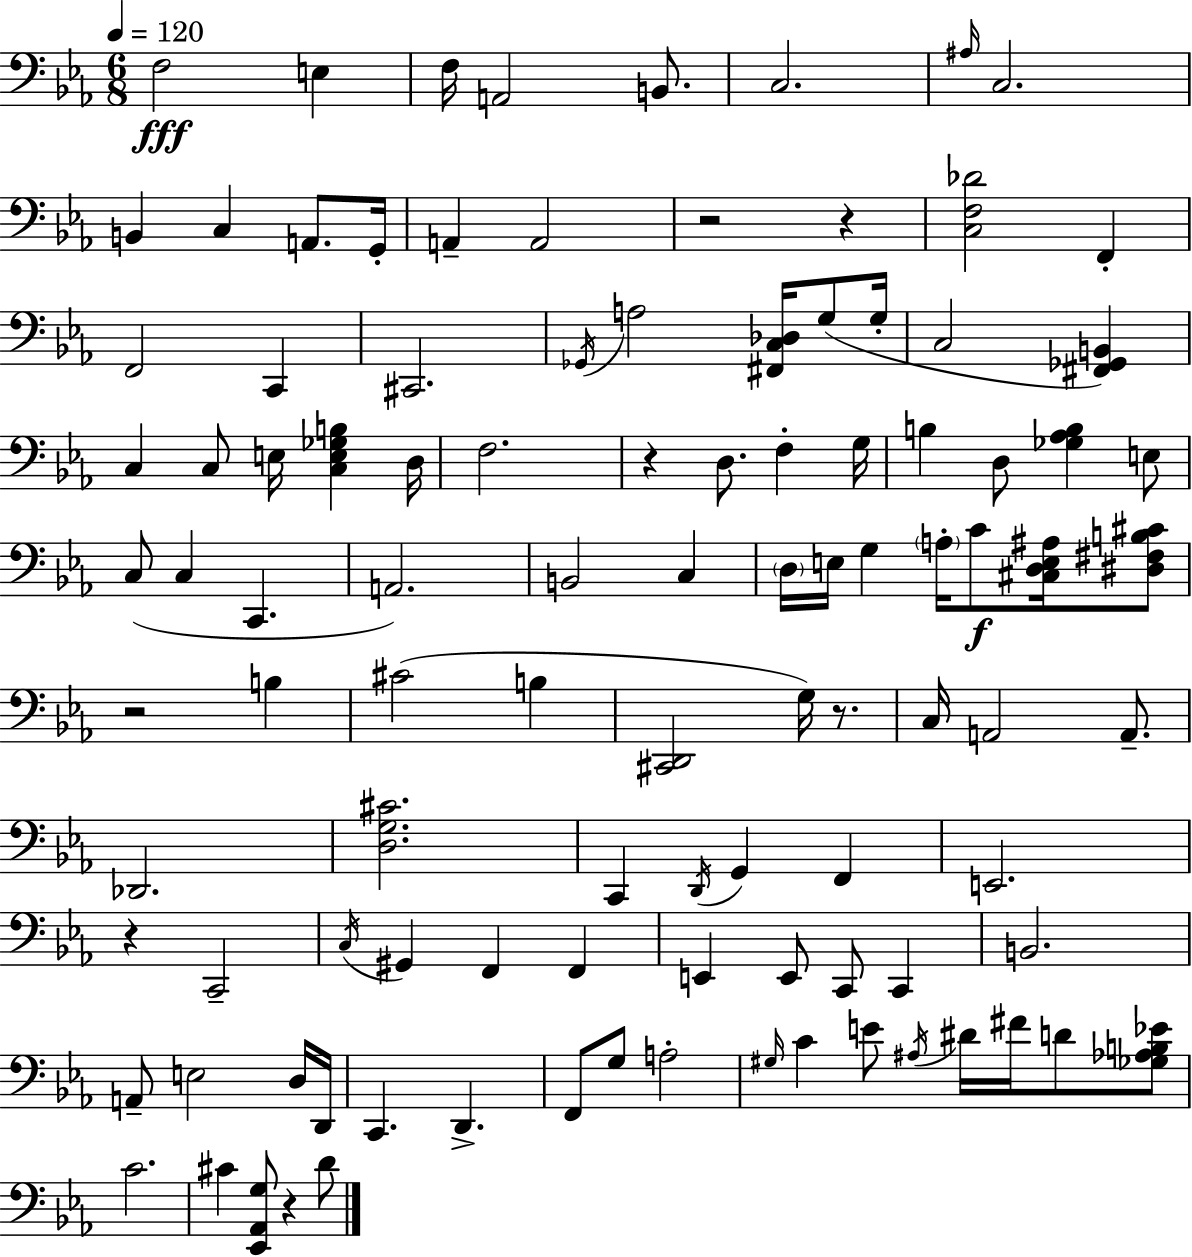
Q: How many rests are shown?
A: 7